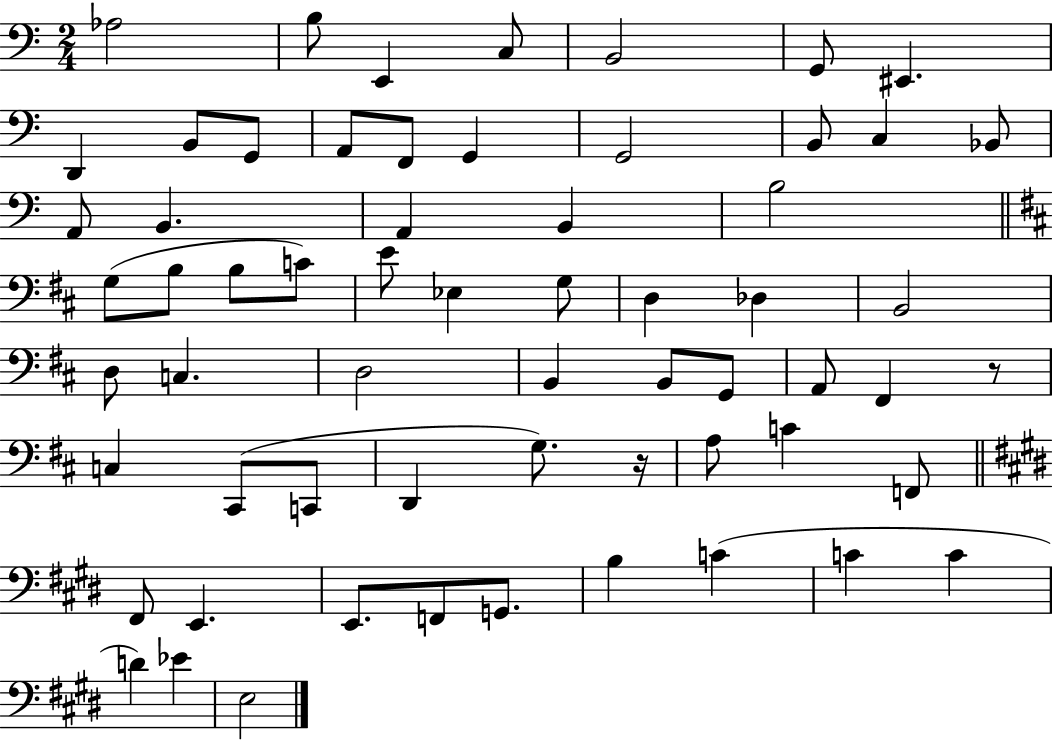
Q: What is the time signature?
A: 2/4